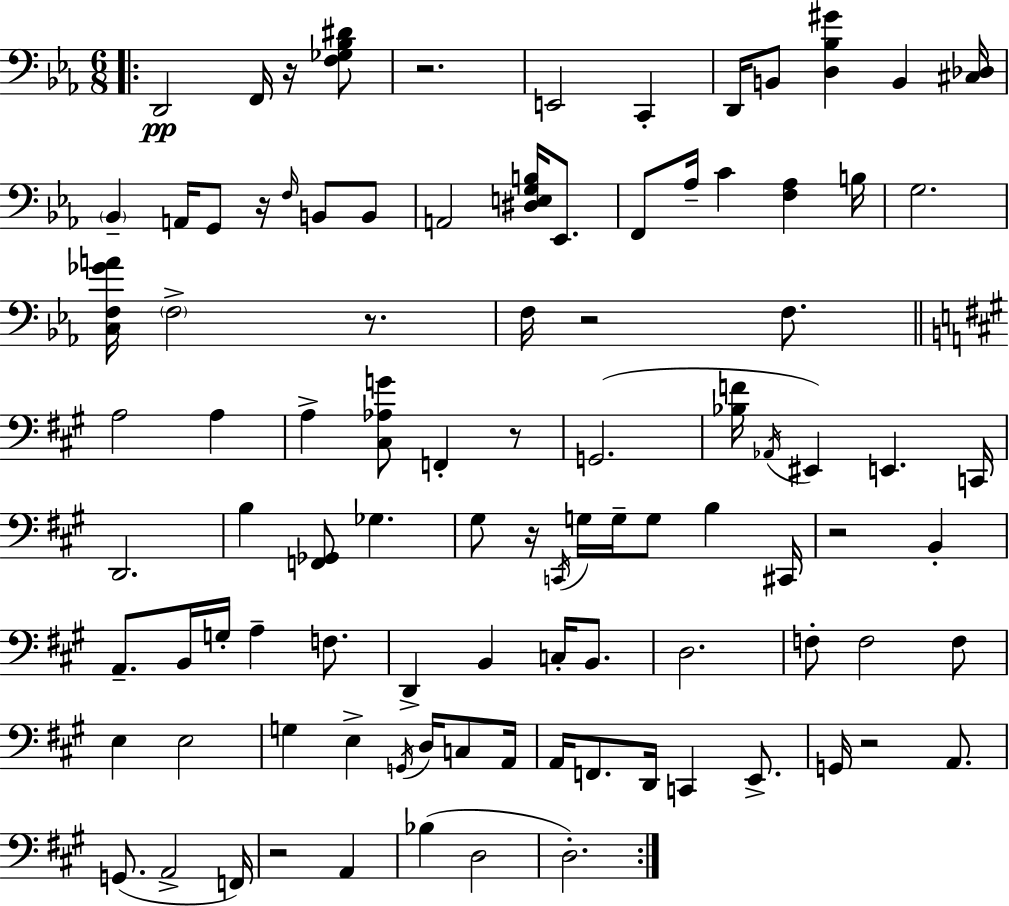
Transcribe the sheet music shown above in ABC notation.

X:1
T:
M:6/8
L:1/8
K:Cm clef=bass
|: !pp!D,,4 F,,/2 z/2 [F,_G,B,^D] | z6 | =E,,4 .C,,2 | D,,/2 =B,, [D,_B,^G]2 =B,,2 [^C,_D,]/2 |
!tenuto!B,,2 =A,,/2 G,, z/2 {F,/2} =B,, =B,, | =A,,4 [^D,=E,G,=B,]/2 _E,,3/2 | F,, !tenuto!A,/2 C2 [F,A,]2 =B,/2 | G,6 |
[C,F,_G=A]/2 !accent!F,4 z3/2 | F,/2 z4 F,3/2 ||
K:A clef=bass
A,4 A,2 | !accent!A,2 [C,_A,=G] .=F,,2 z | (=G,,6 | [_B,=F]/2 {/_A,,/2} ^E,,2) =E,,3 =C,,/2 |
D,,6 | B,2 [=F,,_G,,] _G,3 | G, z/2 {/=C,,/2} =G,/2 !tenuto!=G,/2 =G, B,2 ^C,,/2 | z4 .B,,2 |
!tenuto!A,,3/2 B,,/2 .=G,/2 !tenuto!A,2 =F,3/2 | !accent!D,,2 B,,2 .=C,/2 B,,3/2 | D,6 | .=F, =F,4 =F, |
E,2 E,4 | =G,2 !accent!E,2 {/=G,,/2} D,/2 =C, A,,/2 | A,,/2 =F,,3/2 D,,/2 =C,,2 !accent!E,,3/2 | =G,,/2 z4 A,,3/2 |
(=G,,3/2 !accent!A,,4 =F,,/2) | z4 A,,2 | (_B,2 D,4 | .D,6) :|